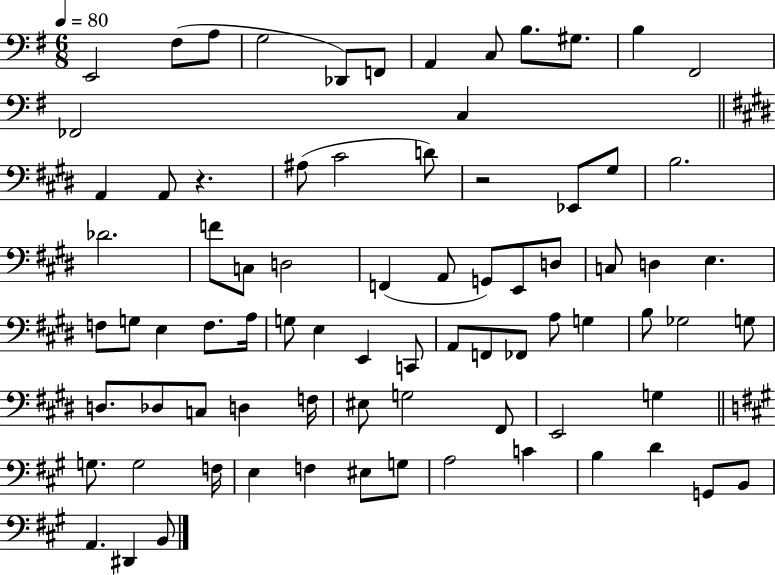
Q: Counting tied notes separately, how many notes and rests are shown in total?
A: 79